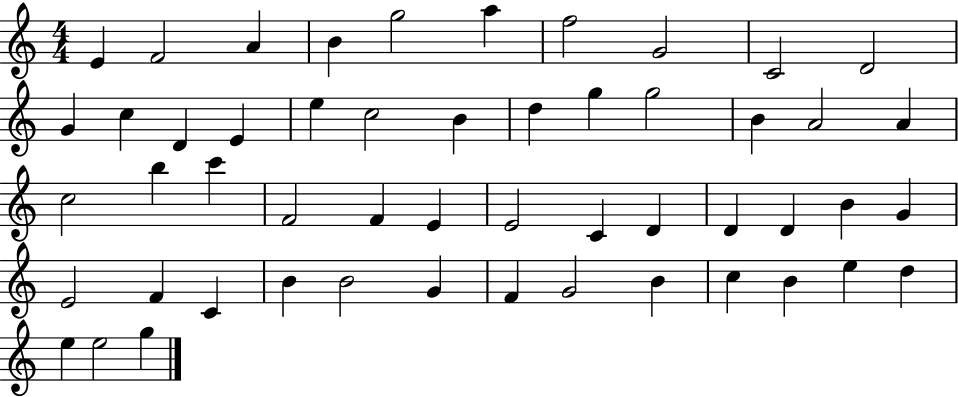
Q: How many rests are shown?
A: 0